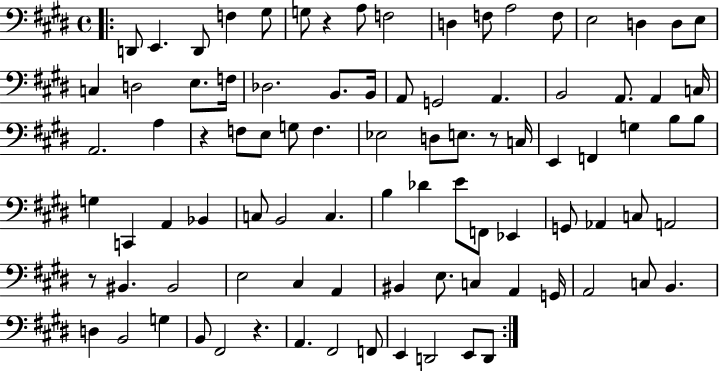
X:1
T:
M:C
L:1/8
K:E clef=bass
|: =D,, E,,3 =D,, =F,2 G, | =G, z2 A, =F,4 | =D,2 =F, A,4 =F, | E,4 =D,2 =D, E, |
=C,2 =D,4 E,3/2 =F,/2 | _D,6 B,,3/2 B,,/2 | A,, =G,,4 A,,3 | B,,4 A,,3/2 A,,2 =C,/2 |
A,,6 A,2 | z2 =F, E, =G, =F,3 | _E,4 =D, =E,3/2 z =C,/2 | E,,2 =F,,2 =G,2 B, B, |
=G,2 =C,,2 A,,2 _B,,2 | =C, B,,4 =C,3 | B,2 _D2 E =F,, _E,,2 | =G,, _A,,2 =C, =A,,4 |
z ^B,,3 ^B,,4 | E,4 C,2 A,,2 | ^B,,2 E,3/2 =C,2 A,,2 =G,,/2 | A,,4 =C, B,,3 |
=D,2 B,,4 =G,2 | B,, F,,4 z3 | A,,3 F,,4 =F,, | E,,2 =D,,4 E,, =D,, :|